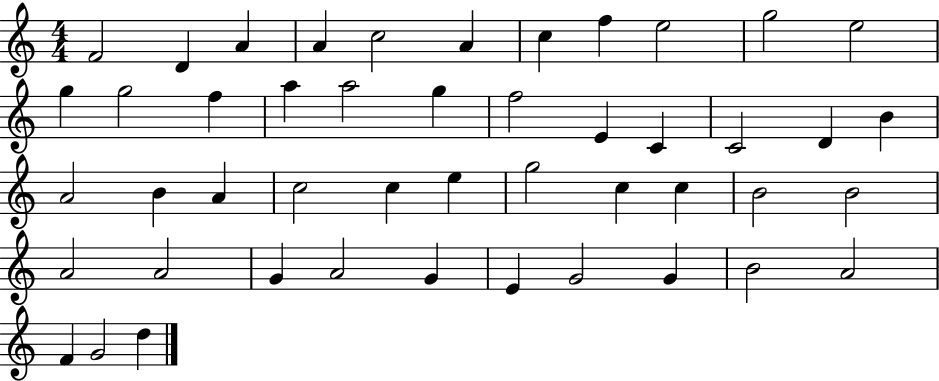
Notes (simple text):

F4/h D4/q A4/q A4/q C5/h A4/q C5/q F5/q E5/h G5/h E5/h G5/q G5/h F5/q A5/q A5/h G5/q F5/h E4/q C4/q C4/h D4/q B4/q A4/h B4/q A4/q C5/h C5/q E5/q G5/h C5/q C5/q B4/h B4/h A4/h A4/h G4/q A4/h G4/q E4/q G4/h G4/q B4/h A4/h F4/q G4/h D5/q